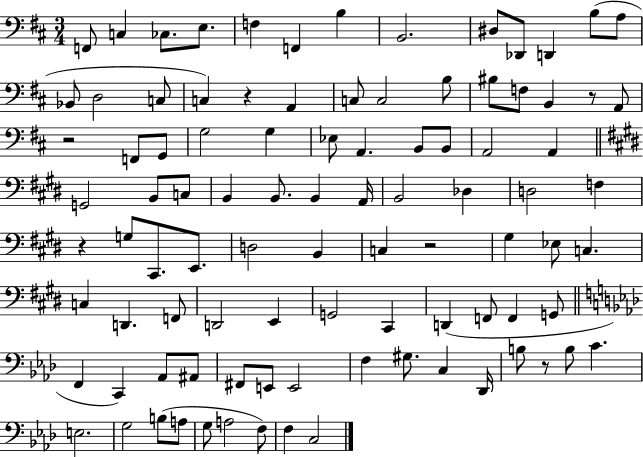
{
  \clef bass
  \numericTimeSignature
  \time 3/4
  \key d \major
  f,8 c4 ces8. e8. | f4 f,4 b4 | b,2. | dis8 des,8 d,4 b8( a8 | \break bes,8 d2 c8 | c4) r4 a,4 | c8 c2 b8 | bis8 f8 b,4 r8 a,8 | \break r2 f,8 g,8 | g2 g4 | ees8 a,4. b,8 b,8 | a,2 a,4 | \break \bar "||" \break \key e \major g,2 b,8 c8 | b,4 b,8. b,4 a,16 | b,2 des4 | d2 f4 | \break r4 g8 cis,8. e,8. | d2 b,4 | c4 r2 | gis4 ees8 c4. | \break c4 d,4. f,8 | d,2 e,4 | g,2 cis,4 | d,4( f,8 f,4 g,8 | \break \bar "||" \break \key f \minor f,4 c,4) aes,8 ais,8 | fis,8 e,8 e,2 | f4 gis8. c4 des,16 | b8 r8 b8 c'4. | \break e2. | g2 b8( a8 | g8 a2 f8) | f4 c2 | \break \bar "|."
}